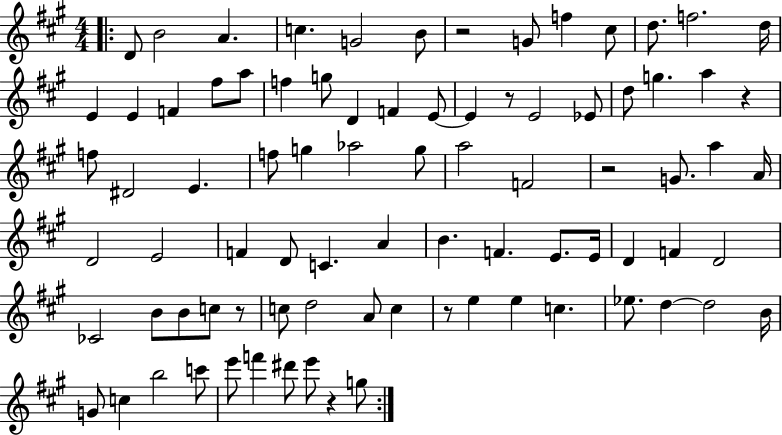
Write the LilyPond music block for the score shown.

{
  \clef treble
  \numericTimeSignature
  \time 4/4
  \key a \major
  \repeat volta 2 { \bar ".|:" d'8 b'2 a'4. | c''4. g'2 b'8 | r2 g'8 f''4 cis''8 | d''8. f''2. d''16 | \break e'4 e'4 f'4 fis''8 a''8 | f''4 g''8 d'4 f'4 e'8~ | e'4 r8 e'2 ees'8 | d''8 g''4. a''4 r4 | \break f''8 dis'2 e'4. | f''8 g''4 aes''2 g''8 | a''2 f'2 | r2 g'8. a''4 a'16 | \break d'2 e'2 | f'4 d'8 c'4. a'4 | b'4. f'4. e'8. e'16 | d'4 f'4 d'2 | \break ces'2 b'8 b'8 c''8 r8 | c''8 d''2 a'8 c''4 | r8 e''4 e''4 c''4. | ees''8. d''4~ d''2 b'16 | \break g'8 c''4 b''2 c'''8 | e'''8 f'''4 dis'''8 e'''8 r4 g''8 | }
}